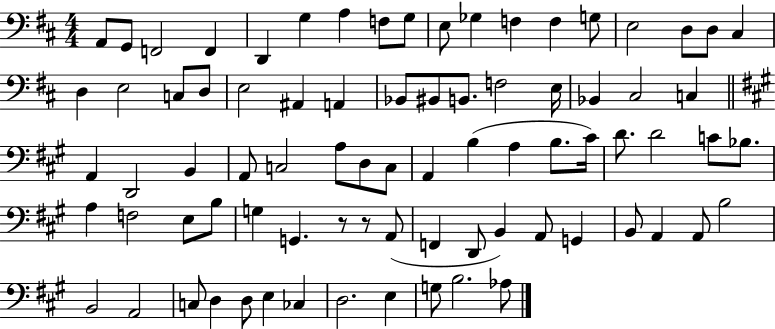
{
  \clef bass
  \numericTimeSignature
  \time 4/4
  \key d \major
  a,8 g,8 f,2 f,4 | d,4 g4 a4 f8 g8 | e8 ges4 f4 f4 g8 | e2 d8 d8 cis4 | \break d4 e2 c8 d8 | e2 ais,4 a,4 | bes,8 bis,8 b,8. f2 e16 | bes,4 cis2 c4 | \break \bar "||" \break \key a \major a,4 d,2 b,4 | a,8 c2 a8 d8 c8 | a,4 b4( a4 b8. cis'16) | d'8. d'2 c'8 bes8. | \break a4 f2 e8 b8 | g4 g,4. r8 r8 a,8( | f,4 d,8 b,4) a,8 g,4 | b,8 a,4 a,8 b2 | \break b,2 a,2 | c8 d4 d8 e4 ces4 | d2. e4 | g8 b2. aes8 | \break \bar "|."
}